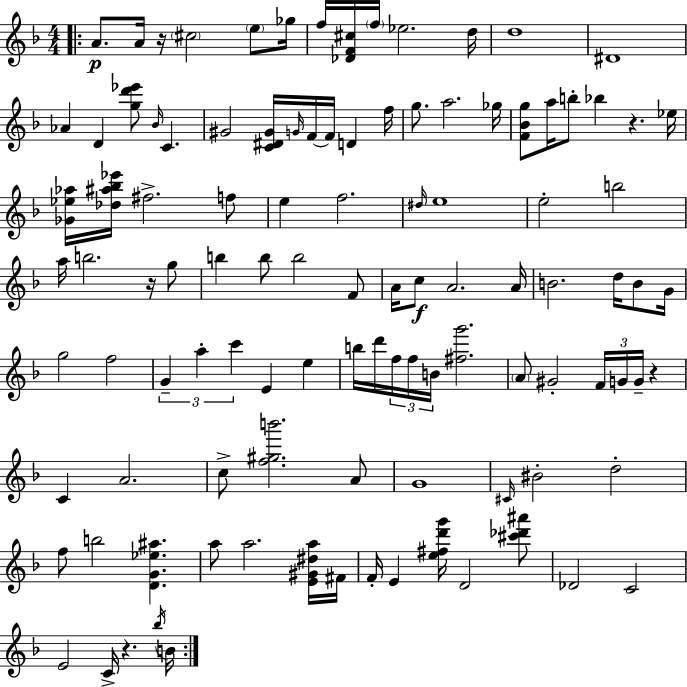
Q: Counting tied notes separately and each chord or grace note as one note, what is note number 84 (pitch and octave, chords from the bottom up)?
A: D5